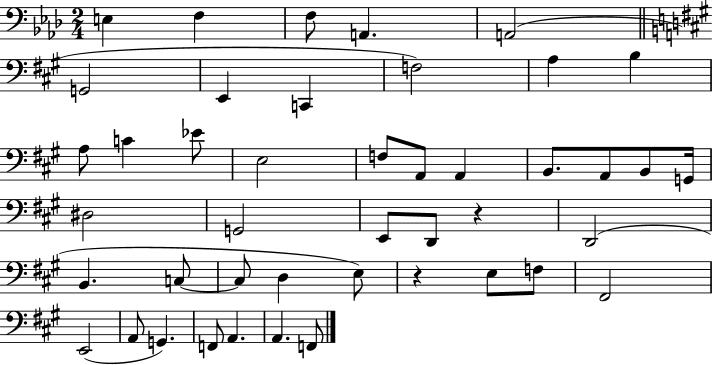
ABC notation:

X:1
T:
M:2/4
L:1/8
K:Ab clef=bass
=E,2 F,2 | F, =A,,3 | (=A,,4 ||
K:A clef=bass
=G,,4 | E,,2 =C,,2 | =F,4) | A,2 B,2 |
A, =C2 _E | E,4 | =F, A,, A,,2 | B,,3/2 A,, B,, =G,,/2 |
^D,4 | =G,,4 | E,, D,, z2 | (D,,4 |
B,,3 =C,- | =C, D,2 E,) | z2 E, =F, | F,,4 |
(E,,4 | A,, =G,,3) | =F,, A,,3 | A,,3 =F,, |]